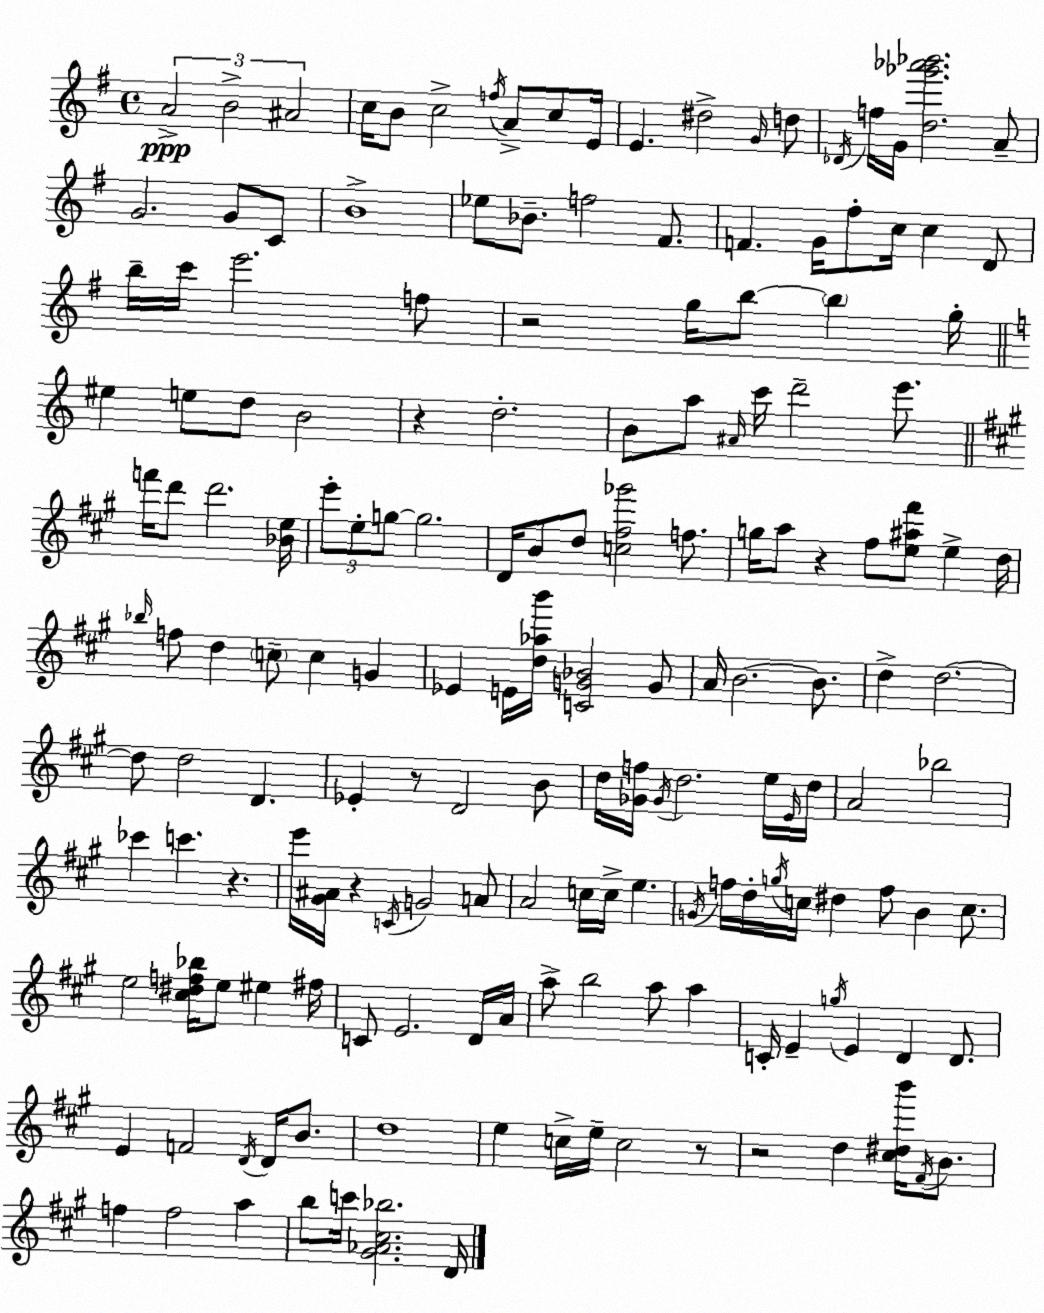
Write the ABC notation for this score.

X:1
T:
M:C
L:1/8
K:Em
(3!ppp!!accent!A4 !accent!B4 ^A4 | c/2 B !accent!c4 {/=f/2} !accent!A c E/2 | E3 !accent!^d4 {G/2} =d | {/_D/2} =f/2 G/2 [=d_g'_a'_b']6 !tenuto!=A |
G6 G C | !accent!B8 | _e !tenuto!_B3/2 =f4 ^F3/2 | =F3 G/2 .^f c/2 c2 D |
!tenuto!b/2 c'/2 e'6 =f | z4 g/2 b- b2 .g/2 ||
K:C
^e2 =e d B4 | z2 .d6 | B a {^A/2} c'/2 !tenuto!d'4 e'3/2 ||
K:A
=f'/2 d' d'6 [_Be]/2 | (3.e' .e =g- =g6 | D/2 B d [=cf_g']4 =f3/2 | =g/2 a z2 f [e^af'] !accent!e2 d/2 |
{_b/2} =f d2 !tenuto!=c =c2 =G2 | _E2 =E/2 [d_ab']/2 [=C=G_B]4 =G | A/2 B6- B3/2 | !accent!d2 d6- |
d d4 D3 | ._E2 z D4 B | d/2 [_G=f]/2 {/_G/2} d6 e/2 {E/2} d/2 | A4 _b4 |
_c'2 =c'3 z3 | e'/2 [G^A]/2 z2 {/=C/2} =G4 =A | A4 =c/2 !accent!=c/2 e3 | {/=G/2} =f/2 .d/2 {/=g/2} =c/2 ^d2 =f B2 =c3/2 |
e4 [c^d=f_b]/2 e ^e2 ^f/2 | =C E6 D/2 A/2 | !accent!a b4 a a2 | .=C/2 !tenuto!E2 {/=g/2} E2 D2 D3/2 |
E2 =F4 {/D/2} D/2 B3/2 | d8 | e2 !accent!=c/2 !tenuto!e/2 =c4 z | z4 d2 [c^db']/2 {/F/2} B3/2 |
=f2 =f4 a2 | b =c'/2 [G_A^c_b]6 D/2 |]